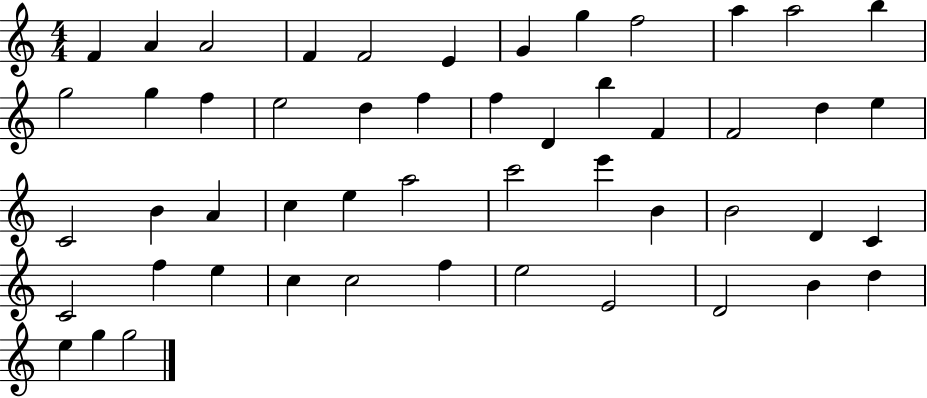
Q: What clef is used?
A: treble